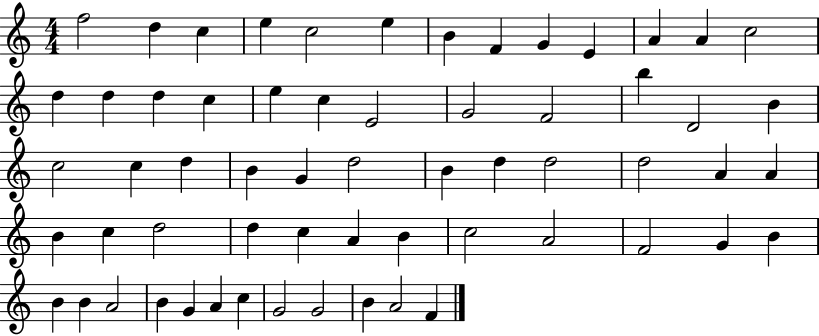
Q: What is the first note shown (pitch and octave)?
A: F5